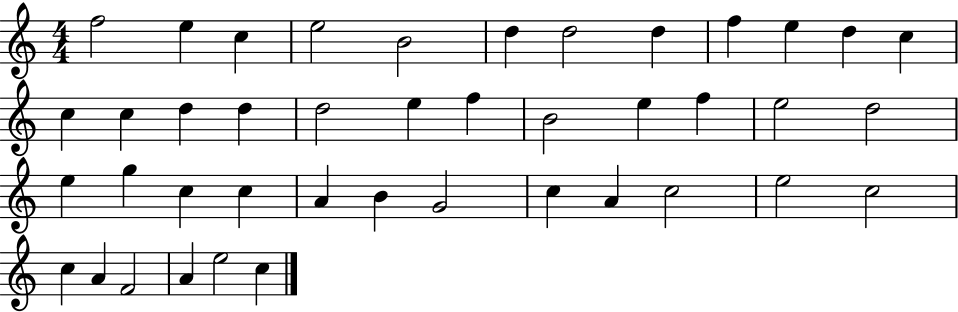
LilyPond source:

{
  \clef treble
  \numericTimeSignature
  \time 4/4
  \key c \major
  f''2 e''4 c''4 | e''2 b'2 | d''4 d''2 d''4 | f''4 e''4 d''4 c''4 | \break c''4 c''4 d''4 d''4 | d''2 e''4 f''4 | b'2 e''4 f''4 | e''2 d''2 | \break e''4 g''4 c''4 c''4 | a'4 b'4 g'2 | c''4 a'4 c''2 | e''2 c''2 | \break c''4 a'4 f'2 | a'4 e''2 c''4 | \bar "|."
}